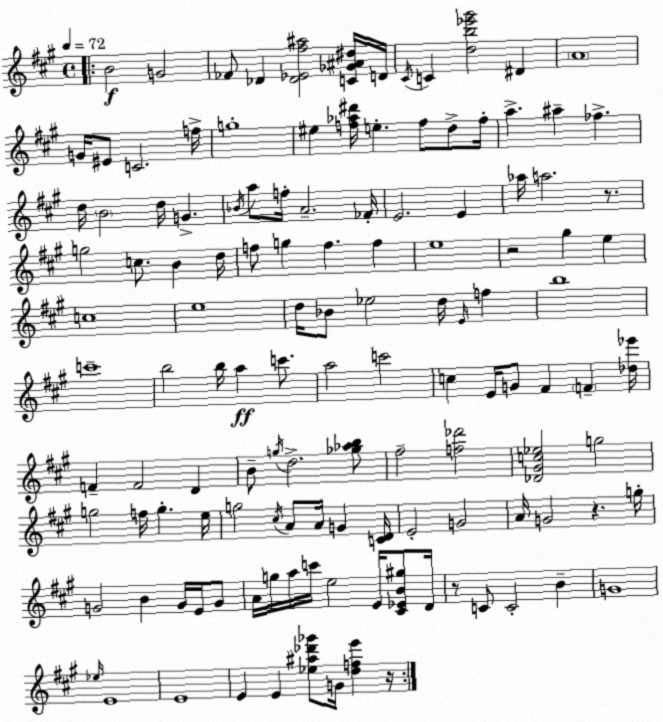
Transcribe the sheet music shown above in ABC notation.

X:1
T:
M:C
L:1/8
Q:1/4=72
K:A
|: !f!B4 =G4 | _F _D2 [_D_E^f^a]4 [=C_G^A^d]/2 =D/2 | {/C/2} =C2 [db_e'g']4 ^D2 | A8 |
=G/2 ^E =C6 !accent!=f/2 | .=g8 | ^e2 [=f_a^d']/2 .=e3 =f !accent!=d .=f/2 | !accent!a3 !tenuto!^a2 !accent!_f3 |
d/2 B4 d/2 !accent!=G3 | {/_B/2} a .=f/2 !tenuto!A6 ._F/2 | E6 E2 | _a/2 =a6 z3/2 |
=g4 =c3/2 B2 d/2 | =f =g2 =f3 =f2 | e8 | z4 g2 e2 |
=c8 | e8 | d/2 _B _e4 d/2 {=E/2} =f2 | b8 |
!tenuto!=c'8 | b4 b/2 !ff!a2 =c'3/2 | a4 =c'4 | =c2 E/2 =G F2 !tenuto!=F2 [_d_e']/2 |
!tenuto!=F2 =F4 D2 | !tenuto!B {/=g/2} !accent!d6 [_g_ab] | !tenuto!f4 [=f_d']4 | [_DG=c_e]4 =g4 |
=g4 =f/2 .=g3 e/2 | =g4 {/c/2} A A/2 =G2 [=CD]/2 | .E4 =G4 | A/2 =G4 z3 .=g/2 |
=G4 B2 =G/2 E/2 =G | A/2 =g/2 a/2 =c'/2 e4 E/2 [^C_EB^g] D/2 | z =C .=C4 !tenuto!B2 | =G8 |
{_e/2} =E8 | E8 | E2 E2 [_e^a_d'_g'] =G/2 [=d=f=e']2 z/2 :|